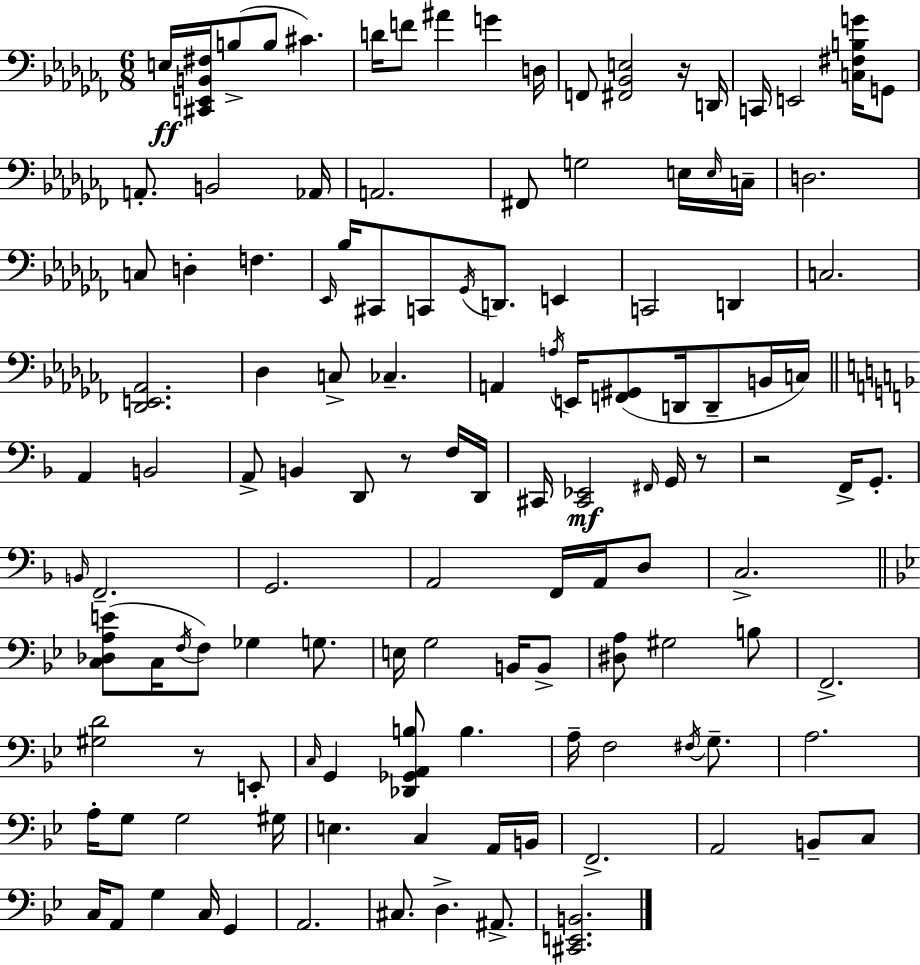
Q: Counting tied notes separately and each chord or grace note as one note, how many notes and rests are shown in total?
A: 125